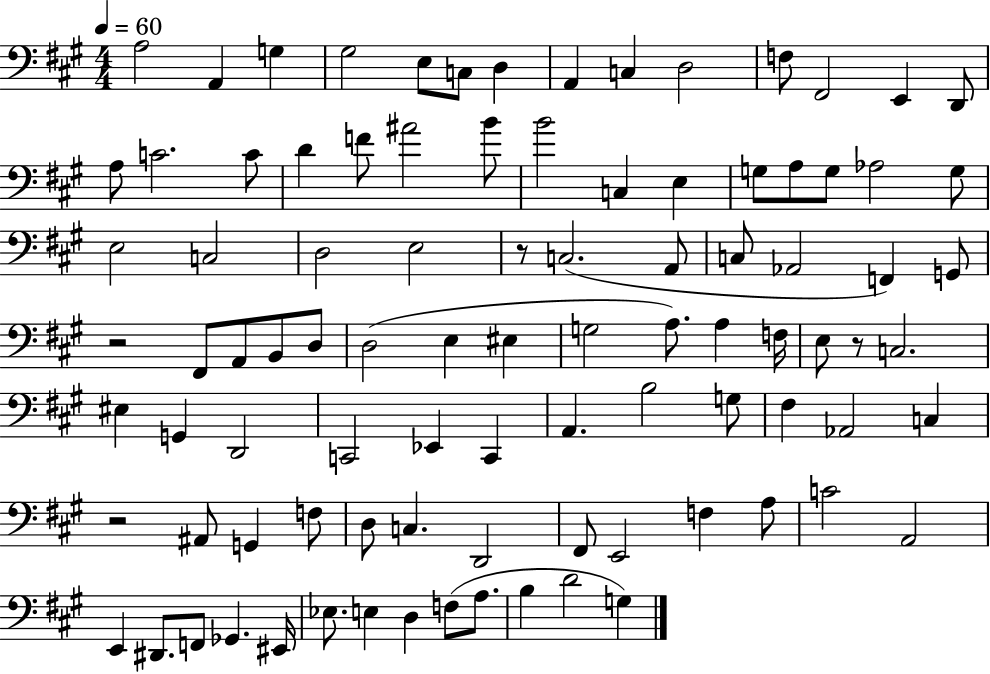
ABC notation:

X:1
T:
M:4/4
L:1/8
Q:1/4=60
K:A clef=bass
A,4 A,,2 =G,2 | G,4 E, =C, D,2 | A,,2 =C,2 D,4 | =F, ^F,,4 E,,2 D,, |
A, =C6 =C | D2 =F ^A4 B | B4 =C,2 E,2 | =G, A, =G, _A,4 =G, |
E,4 =C,4 | D,4 E,4 | z (=C,6 A,, | =C, _A,,4 =F,,2) =G,, |
z4 F,, A,, B,, D, | (D,4 E,2 ^E,2 | =G,4 A,3/2) A,2 =F,/2 | E, z =C,6 |
^E,2 =G,,2 D,,4 | =C,,4 _E,,2 =C,,2 | A,,3 B,4 =G, | F,2 _A,,4 =C,2 |
z4 ^A,, =G,,2 =F, | D, =C,3 D,,4 | F,, E,,4 =F,2 A, | =C4 A,,4 |
E,,2 ^D,,3/2 =F,, _G,,3 ^E,,/2 | _E,3/2 =E,2 D,2 (=F, A,3/2 | B,2 D4 =G,2) |]